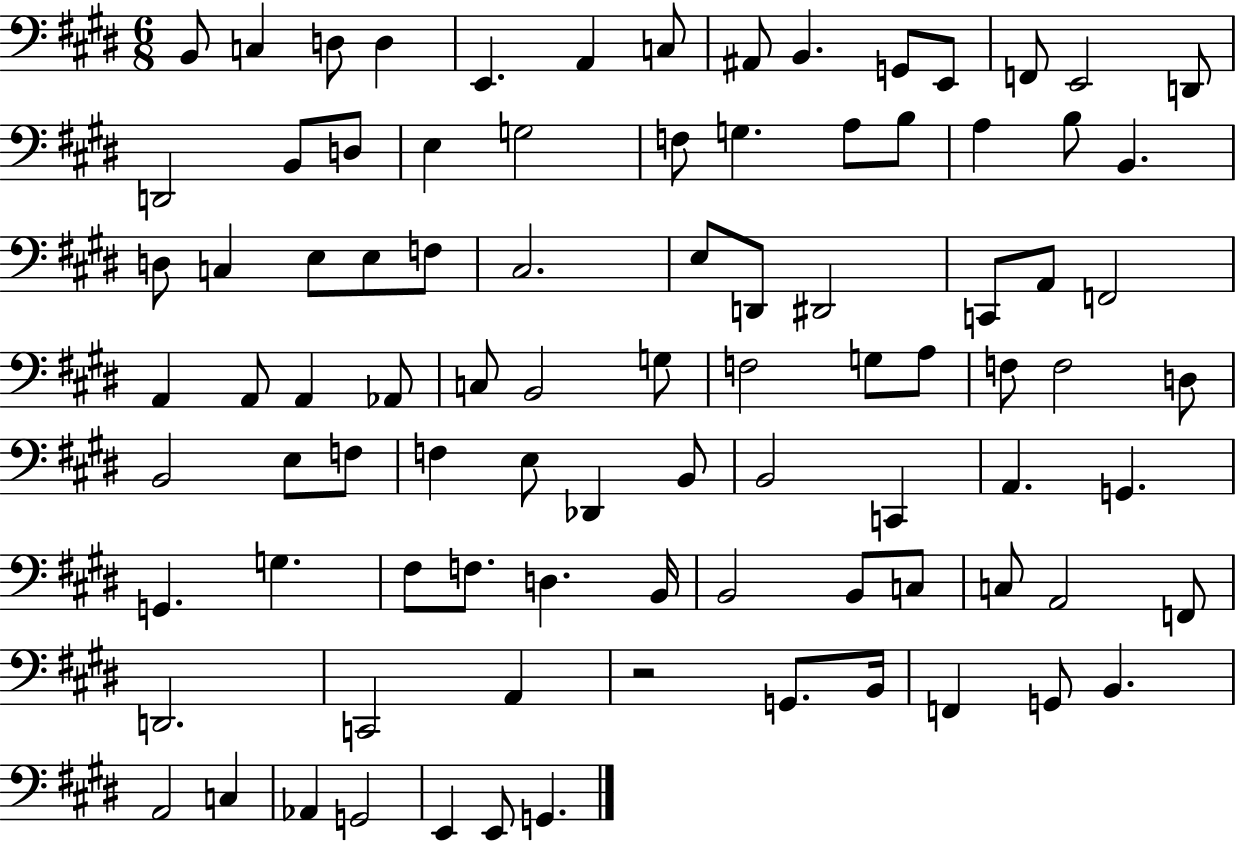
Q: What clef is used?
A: bass